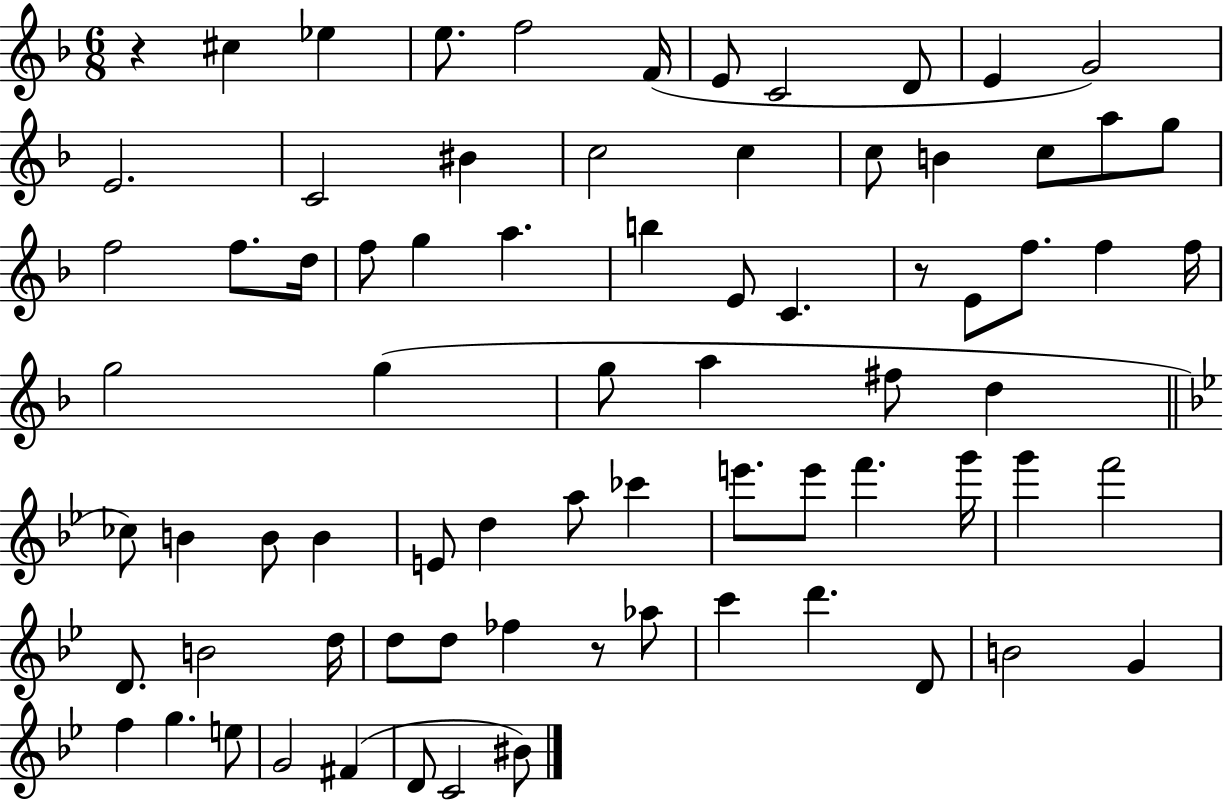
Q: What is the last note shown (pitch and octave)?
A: B#4